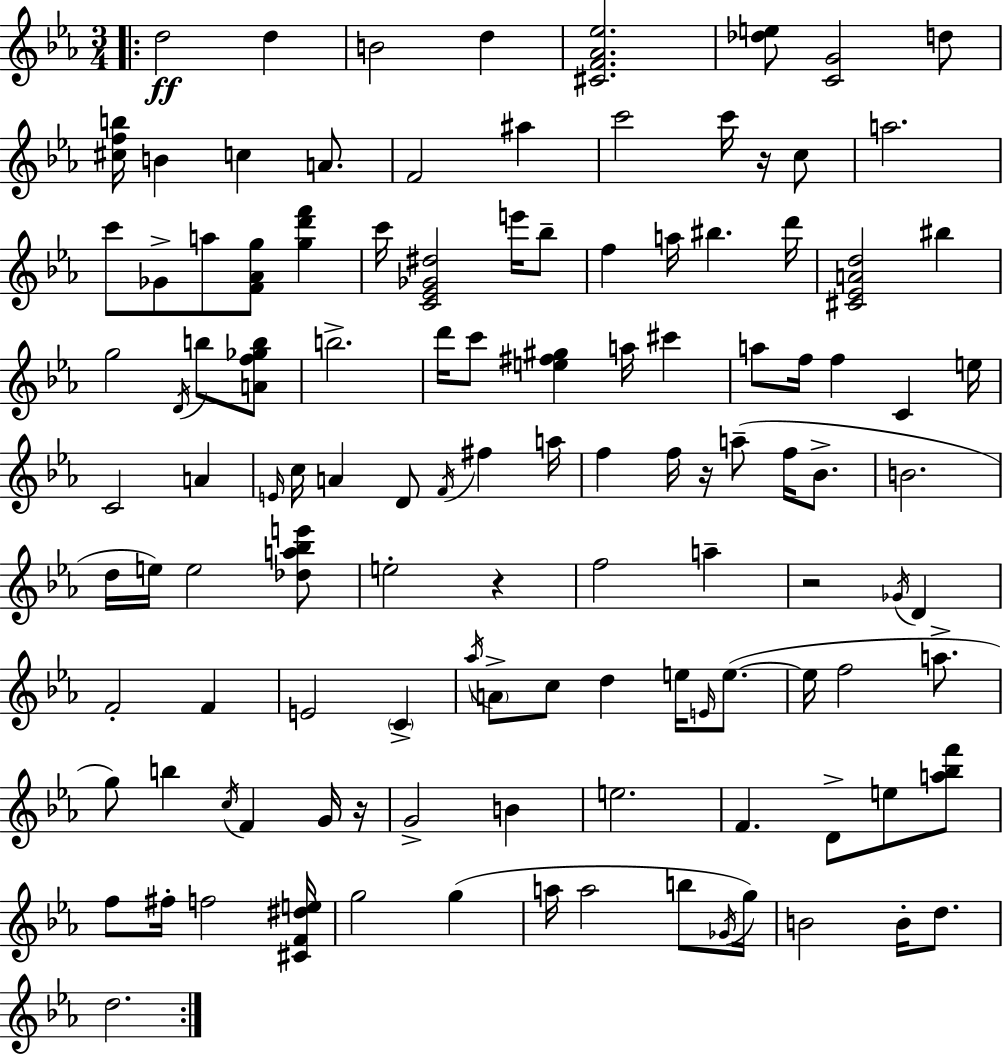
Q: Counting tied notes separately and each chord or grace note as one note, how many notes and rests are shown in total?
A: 118